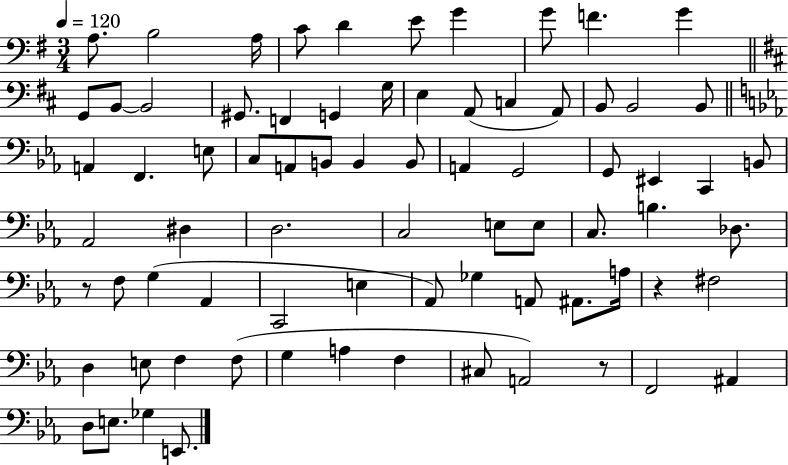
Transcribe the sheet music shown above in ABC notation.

X:1
T:
M:3/4
L:1/8
Q:1/4=120
K:G clef=bass
A,3/2 B,4 A,/2 | C D2 E G2 | G =F3 G2 ||
K:D clef=bass
G,, B,,- B,,4 | ^G,,3/2 =F,,2 =G,,2 =G,/2 | E,2 (A,, =C,2 A,,) | B,, B,,4 B,, ||
K:Eb clef=bass
=A,,2 F,,3 =E, | C, =A,, =B,, =B,,2 =B,, | =A,,2 G,,4 | G,, ^E,,2 C,,2 =B,, |
A,,4 ^D,2 | D,6 | C,4 =E, =E, | C,3/2 =B,3 _D,3/2 |
z F, (G,2 A,,2 | C,,4 =E,2 | A,,) _G,2 =A,, ^A,,3/2 =A,/2 | z2 ^F,4 |
D,2 =E, F,2 (F, | G,2 =A,2 F,2 | ^C, =A,,4) z | F,,4 ^A,,2 |
D, =E,3/2 _G,2 =E,,3/2 |]